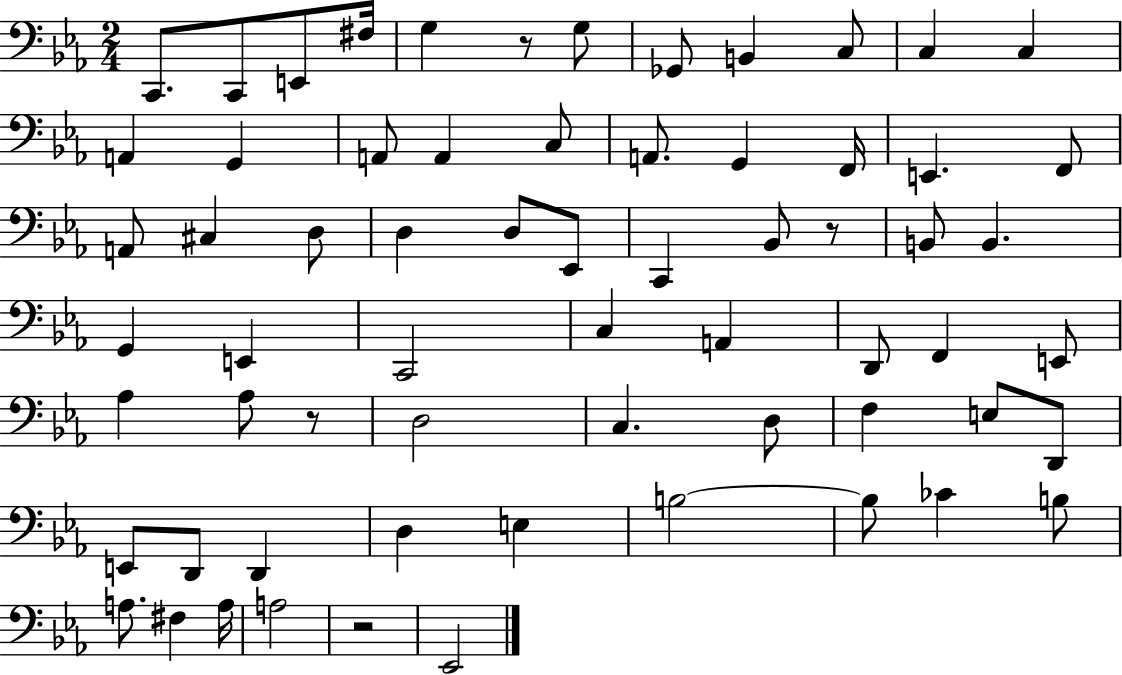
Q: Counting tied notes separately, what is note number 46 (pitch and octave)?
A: E3